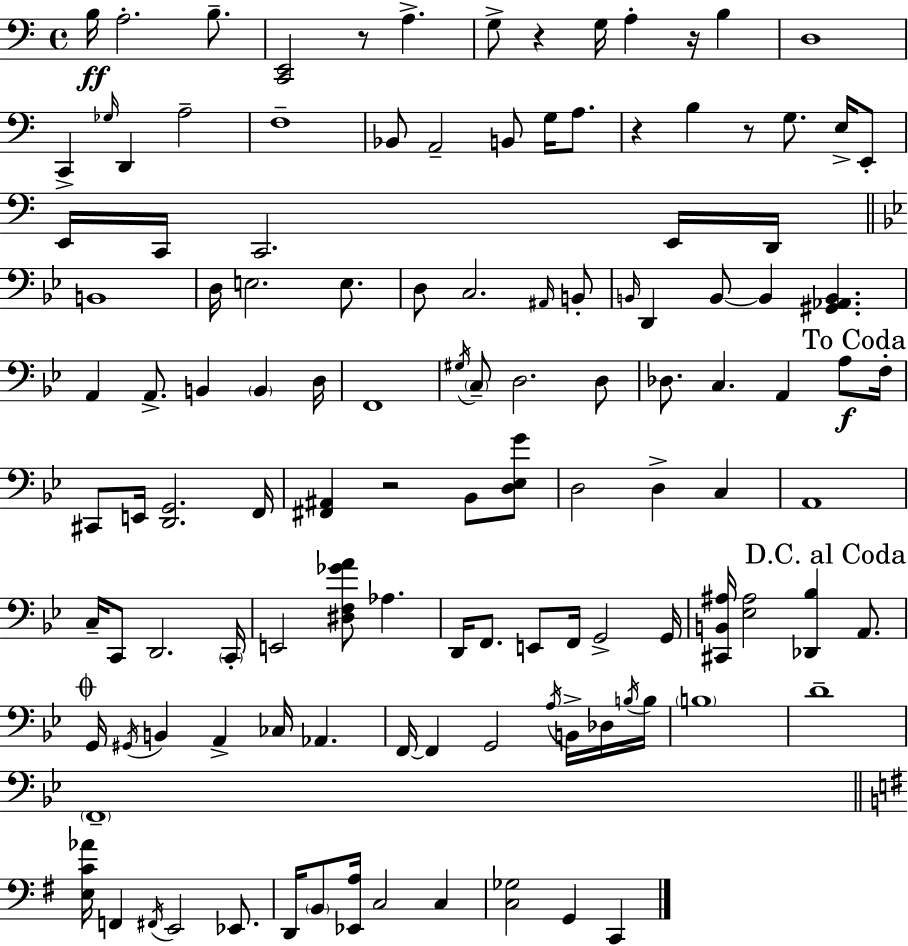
B3/s A3/h. B3/e. [C2,E2]/h R/e A3/q. G3/e R/q G3/s A3/q R/s B3/q D3/w C2/q {Gb3/s} D2/q A3/h F3/w Bb2/e A2/h B2/e G3/s A3/e. R/q B3/q R/e G3/e. E3/s E2/e E2/s C2/s C2/h. E2/s D2/s B2/w D3/s E3/h. E3/e. D3/e C3/h. {A#2/s} B2/e {B2/s} D2/q B2/e B2/q [G#2,Ab2,B2]/q. A2/q A2/e. B2/q B2/q D3/s F2/w {G#3/s} C3/e D3/h. D3/e Db3/e. C3/q. A2/q A3/e F3/s C#2/e E2/s [D2,G2]/h. F2/s [F#2,A#2]/q R/h Bb2/e [D3,Eb3,G4]/e D3/h D3/q C3/q A2/w C3/s C2/e D2/h. C2/s E2/h [D#3,F3,Gb4,A4]/e Ab3/q. D2/s F2/e. E2/e F2/s G2/h G2/s [C#2,B2,A#3]/s [Eb3,A#3]/h [Db2,Bb3]/q A2/e. G2/s {G#2/s} B2/q A2/q Cb3/s Ab2/q. F2/s F2/q G2/h {A3/s} B2/s Db3/s {B3/s} B3/s B3/w D4/w F2/w [E3,C4,Ab4]/s F2/q {F#2/s} E2/h Eb2/e. D2/s B2/e [Eb2,A3]/s C3/h C3/q [C3,Gb3]/h G2/q C2/q